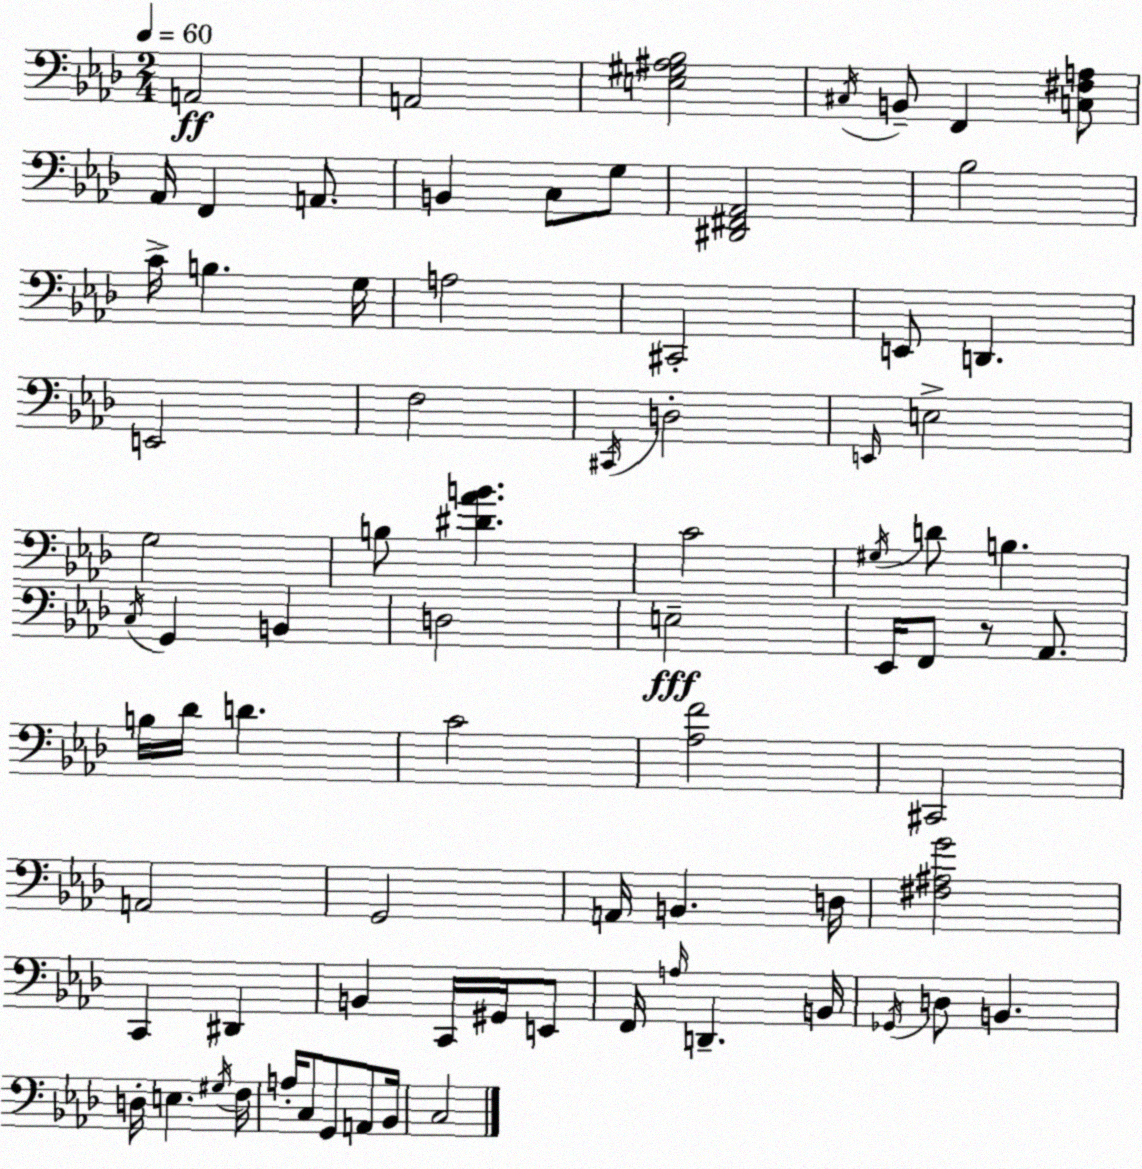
X:1
T:
M:2/4
L:1/8
Q:1/4=60
K:Fm clef=bass
!ff!=A,,4 | =A,,4 | [=E,^G,^A,B,]4 | {/^C,/2} !tenuto!=B,, F,,2 [=C,^F,=A,] |
A,,/2 F,,2 =A,,3/2 | =B,,2 C, G, | [^D,,^F,,A,,]4 | B,4 |
!accent!C/2 =B,3 G,/2 | =A,4 | .^C,,4 | =E,, =D,,3 |
=E,,4 | F,4 | {/^C,,/2} .=D,4 | {=E,,/2} !accent!=E,4 |
G,4 | =B, [^DA=B]3 | C4 | {/^G,/2} =D =B,3 |
{/C,/2} G,,2 =B,,2 | =D,4 | !fff!!tenuto!=E,4 | E,,/2 F,, z A,,3/2 |
=B,/2 D/2 =D3 | C4 | [A,F]4 | ^C,,4 |
=A,,4 | G,,4 | =A,,/2 =B,,3 =D,/2 | [^F,^A,G]4 |
C,,2 ^D,,2 | =B,,2 C,,/2 ^G,,/2 =E,, | F,,/2 {=A,/2} !tenuto!=D,,3 =B,,/2 | {/_G,,/2} =D, =B,,3 |
.=D,/2 =E,3 {/^G,/2} F,/2 | .=A,/2 C, G,, =A,, B,,/2 | C,4 |]